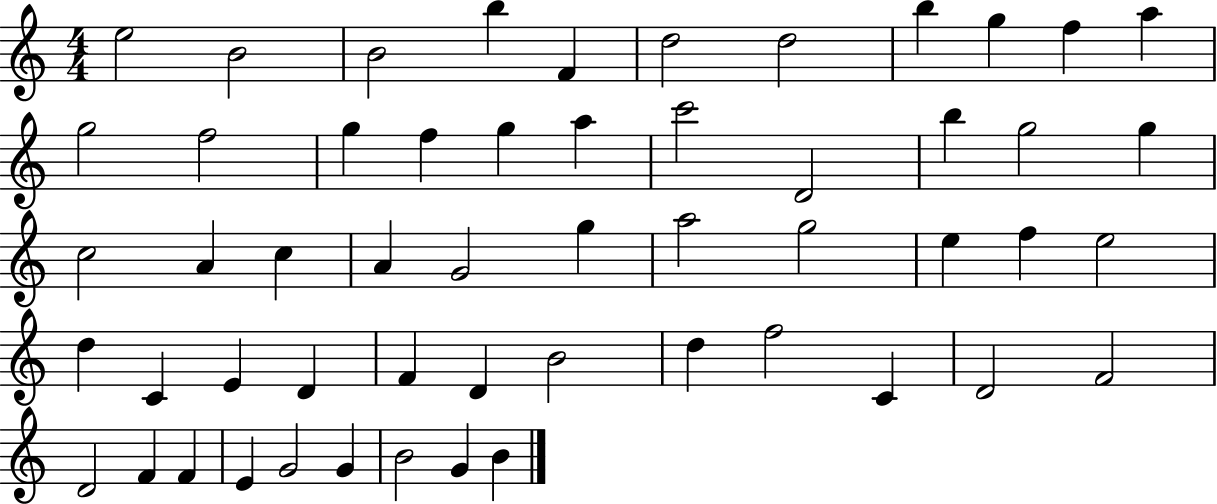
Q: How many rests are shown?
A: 0